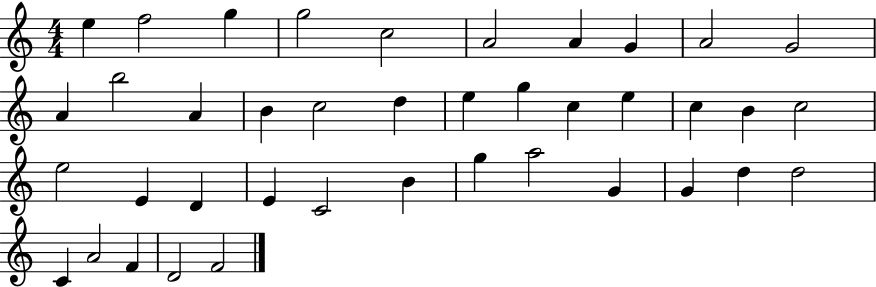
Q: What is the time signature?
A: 4/4